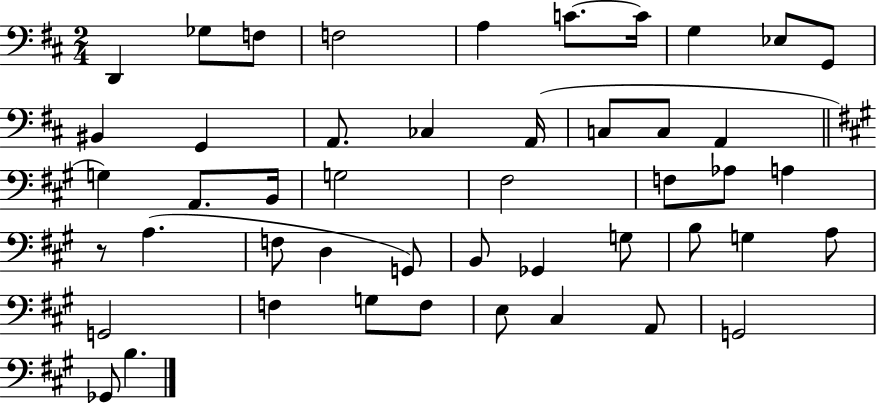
X:1
T:
M:2/4
L:1/8
K:D clef=bass
D,,2 _G, =F, | =F,4 | A,2 =C3/2- =C/2 | G,2 _E, G,, |
^B,,2 G,,2 | A,,3/2 _C,2 (A,,/2 | =C, =C, A,,2 ||
K:A clef=bass
=G,2) A,,3/2 B,,/2 | =G,4 | F,4 | =F, _A, =A,2 |
z (A,3 | =F, D,2 =G,,) | B,, _G,,2 =G, | B, =G,2 A, |
=G,,4 | =F,2 =G, =F, | E, C,2 A,, | =G,,4 |
_G,, B,3 |]